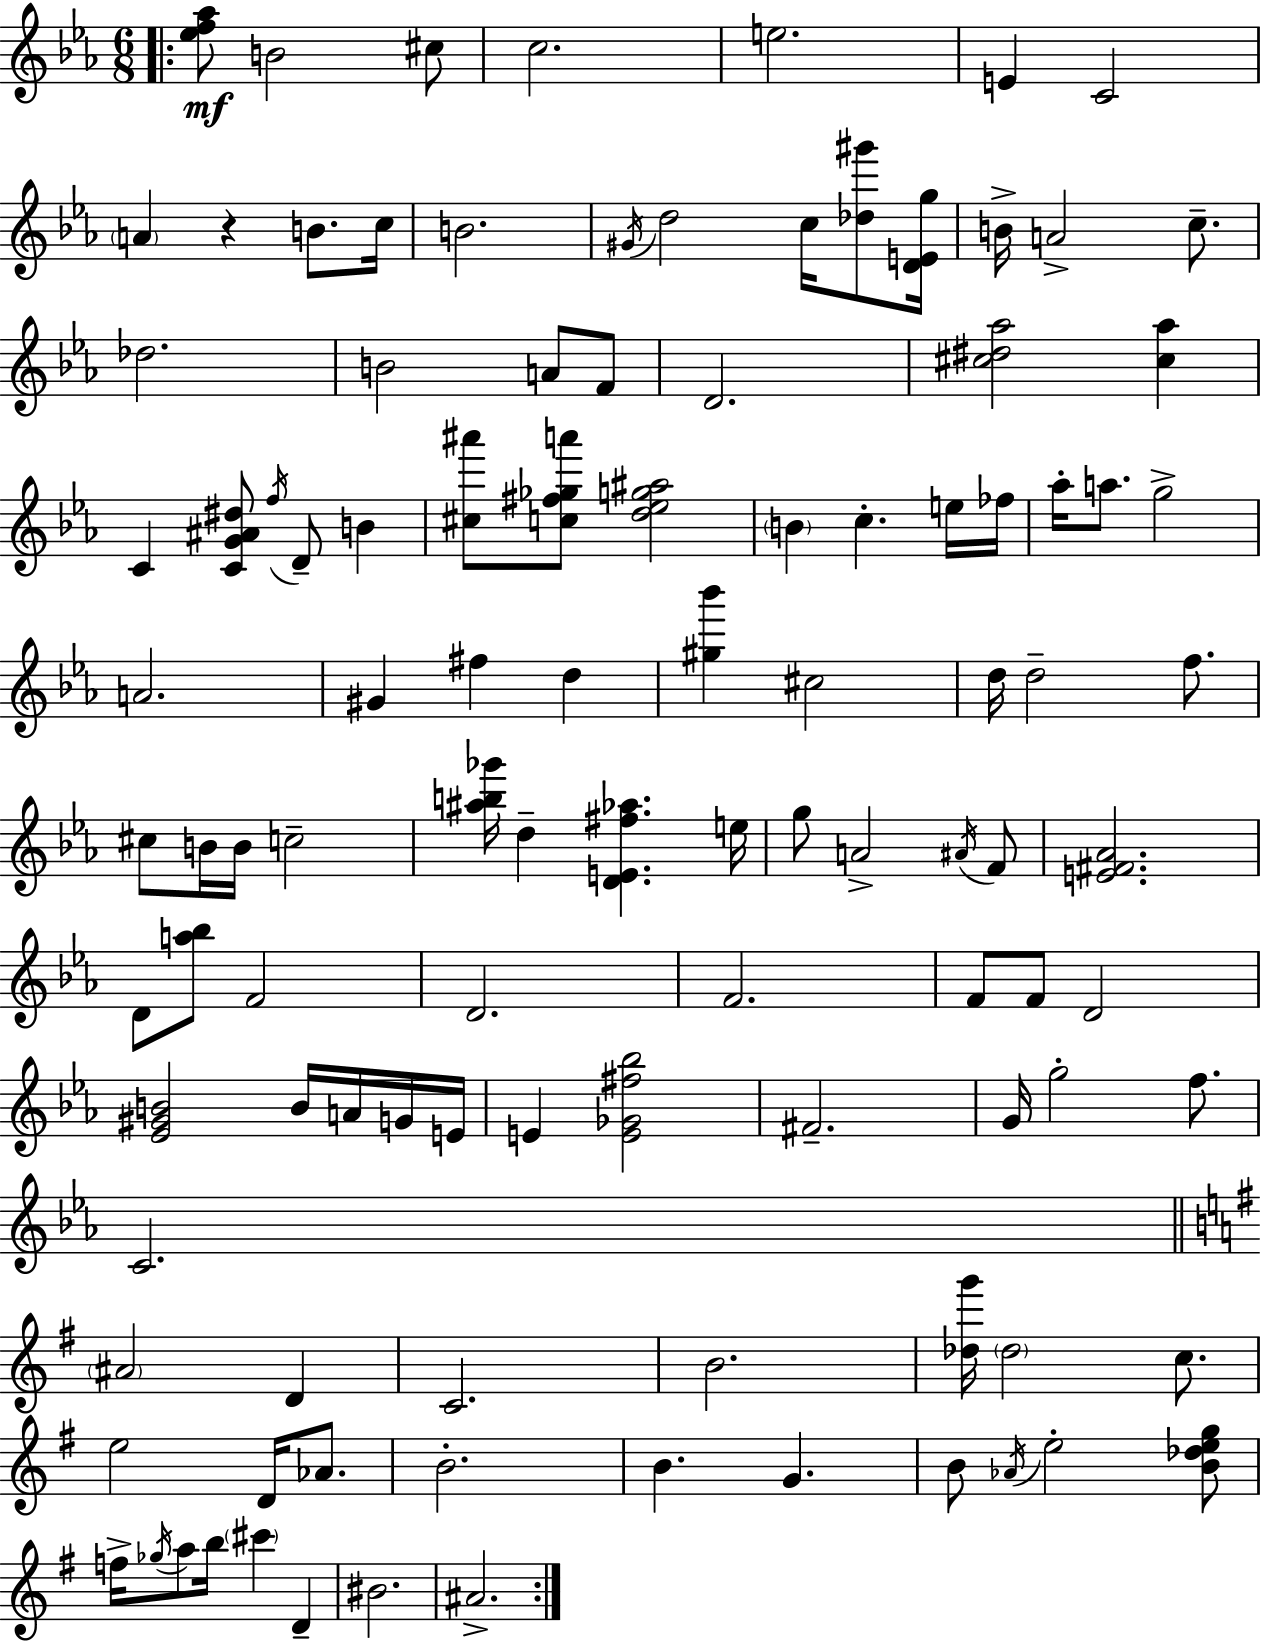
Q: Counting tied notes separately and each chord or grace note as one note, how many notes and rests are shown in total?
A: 109